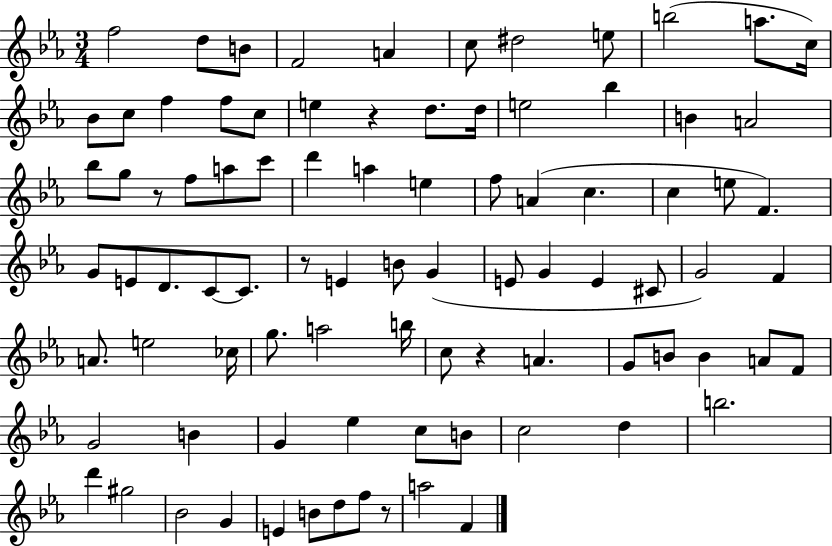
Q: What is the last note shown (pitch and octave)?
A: F4